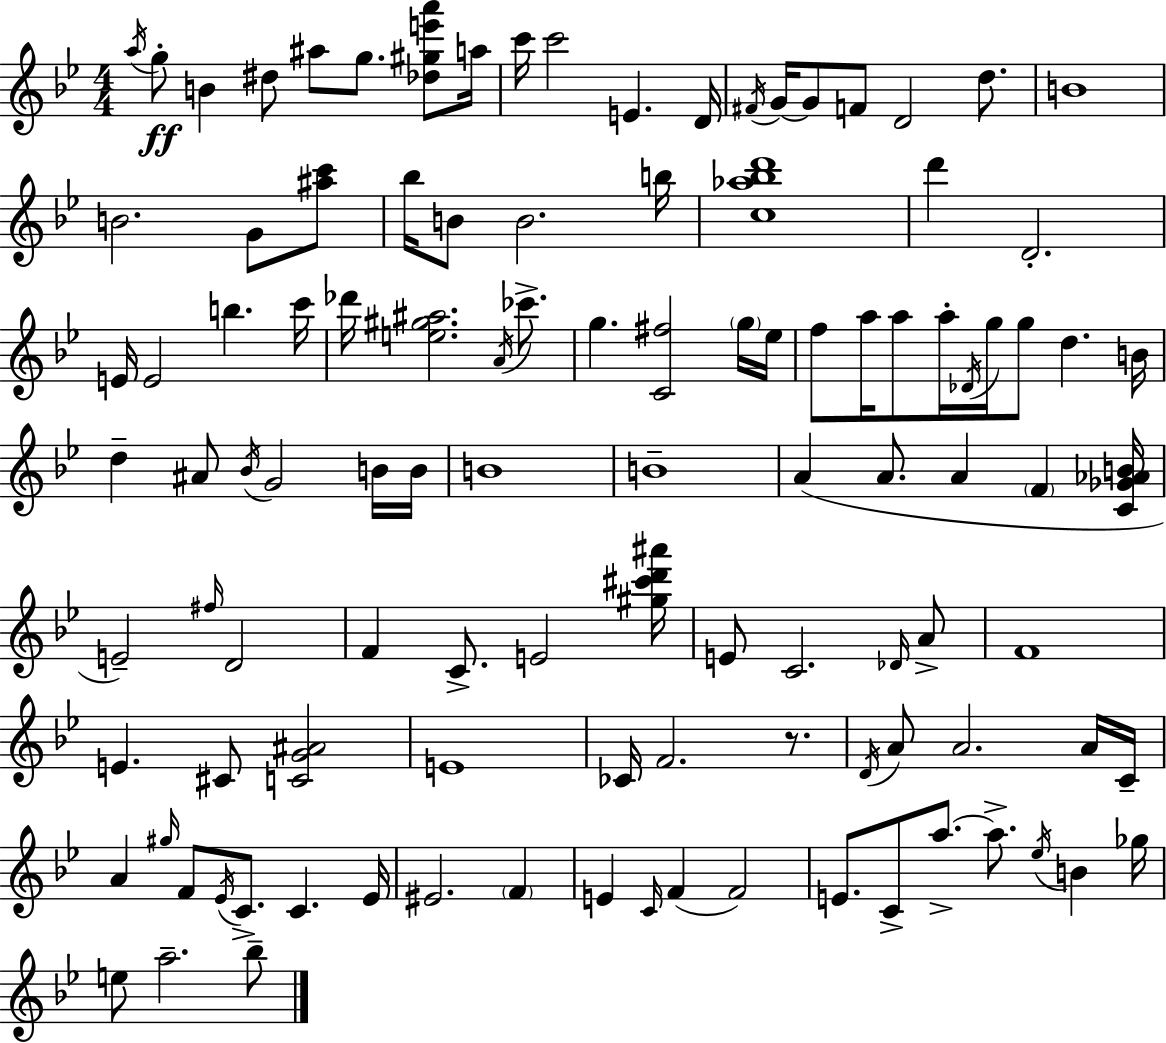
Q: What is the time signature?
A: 4/4